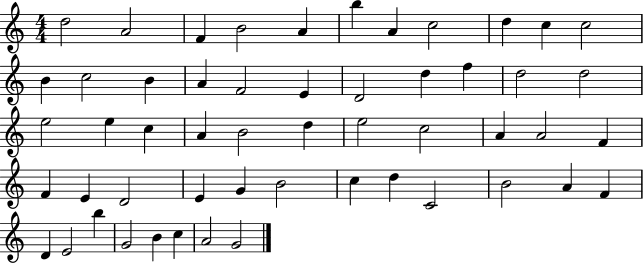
D5/h A4/h F4/q B4/h A4/q B5/q A4/q C5/h D5/q C5/q C5/h B4/q C5/h B4/q A4/q F4/h E4/q D4/h D5/q F5/q D5/h D5/h E5/h E5/q C5/q A4/q B4/h D5/q E5/h C5/h A4/q A4/h F4/q F4/q E4/q D4/h E4/q G4/q B4/h C5/q D5/q C4/h B4/h A4/q F4/q D4/q E4/h B5/q G4/h B4/q C5/q A4/h G4/h